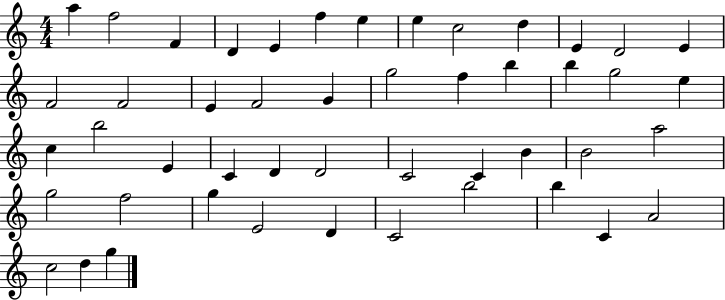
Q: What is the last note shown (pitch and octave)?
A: G5